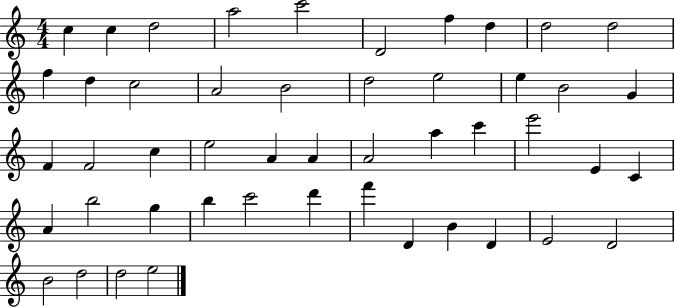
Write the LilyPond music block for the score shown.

{
  \clef treble
  \numericTimeSignature
  \time 4/4
  \key c \major
  c''4 c''4 d''2 | a''2 c'''2 | d'2 f''4 d''4 | d''2 d''2 | \break f''4 d''4 c''2 | a'2 b'2 | d''2 e''2 | e''4 b'2 g'4 | \break f'4 f'2 c''4 | e''2 a'4 a'4 | a'2 a''4 c'''4 | e'''2 e'4 c'4 | \break a'4 b''2 g''4 | b''4 c'''2 d'''4 | f'''4 d'4 b'4 d'4 | e'2 d'2 | \break b'2 d''2 | d''2 e''2 | \bar "|."
}